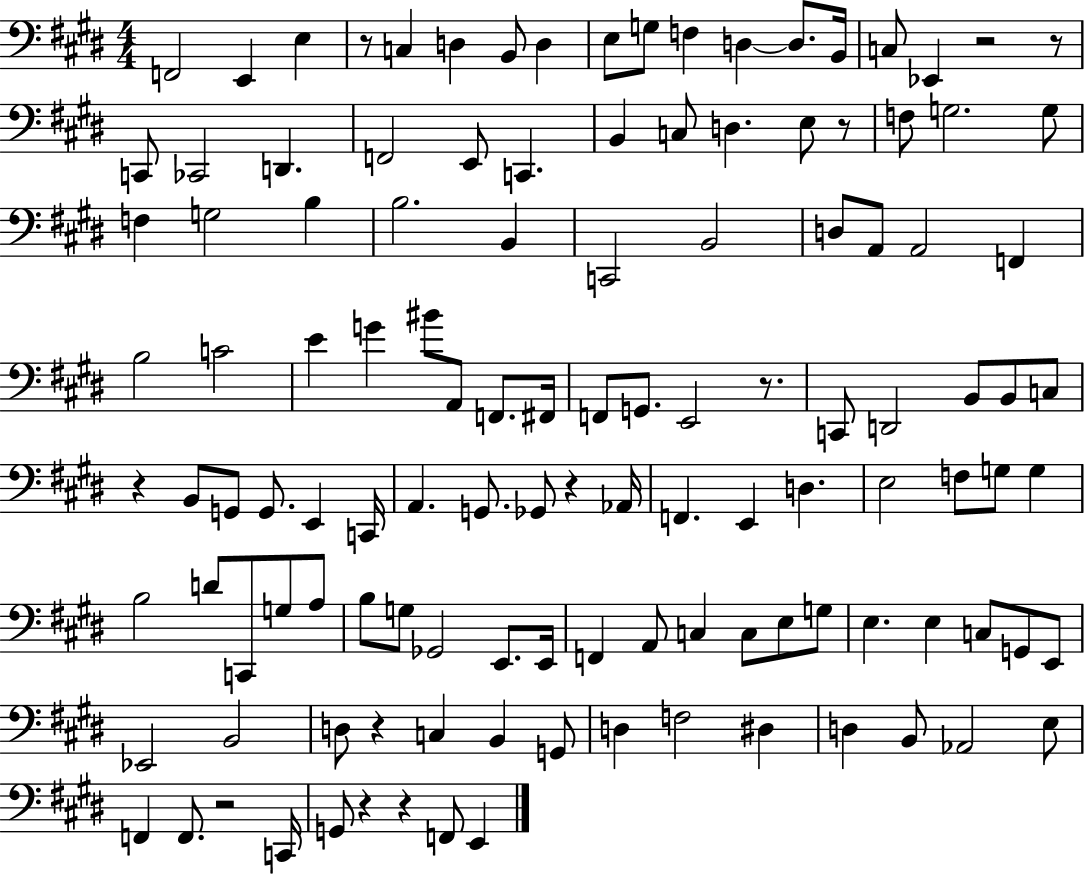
X:1
T:
M:4/4
L:1/8
K:E clef=bass
=F,,4 E,,2 E,2 | z =C,2 =D,2 B,, =D,2 | E, =G, =F,2 =D,2- =D,3/2 B,,/2 | =C, _E,,2 z4 z |
=C,, _C,,4 =D,,3 | =F,,4 E,, =C,,3 | B,,2 =C, =D,3 E, z | =F, =G,6 =G, |
=F,2 =G,4 B,2 | B,6 B,,2 | =C,,4 B,,4 | =D, A,, A,,4 =F,,2 |
B,4 =C4 | E2 =G2 ^B A,, =F,,3/2 ^F,,/2 | =F,, =G,,3/2 E,,4 z3/2 | =C,, =D,,4 B,, B,, =C, |
z2 B,, =G,, =G,,3/2 E,,2 =C,,/2 | A,,3 =G,,3/2 _G,, z2 _A,,/2 | =F,,3 E,,2 =D,3 | E,4 =F, =G, =G,2 |
B,4 =D =C,, =G, A, | B, =G, _G,,4 E,,3/2 E,,/2 | =F,,2 A,, =C,2 =C, E, =G, | E,3 E,2 =C, =G,, E,, |
_E,,4 B,,4 | =D, z2 =C,2 B,,2 =G,, | =D,2 =F,4 ^D,2 | =D,2 B,, _A,,4 E, |
=F,,2 =F,,3/2 z4 =C,,/2 | =G,, z2 z2 =F,, E,,2 |]